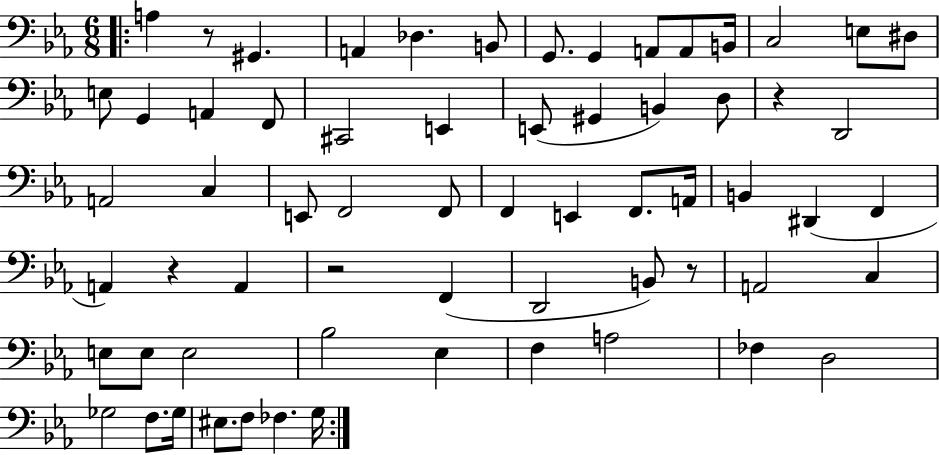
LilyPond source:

{
  \clef bass
  \numericTimeSignature
  \time 6/8
  \key ees \major
  \repeat volta 2 { \bar ".|:" a4 r8 gis,4. | a,4 des4. b,8 | g,8. g,4 a,8 a,8 b,16 | c2 e8 dis8 | \break e8 g,4 a,4 f,8 | cis,2 e,4 | e,8( gis,4 b,4) d8 | r4 d,2 | \break a,2 c4 | e,8 f,2 f,8 | f,4 e,4 f,8. a,16 | b,4 dis,4( f,4 | \break a,4) r4 a,4 | r2 f,4( | d,2 b,8) r8 | a,2 c4 | \break e8 e8 e2 | bes2 ees4 | f4 a2 | fes4 d2 | \break ges2 f8. ges16 | eis8. f8 fes4. g16 | }
}